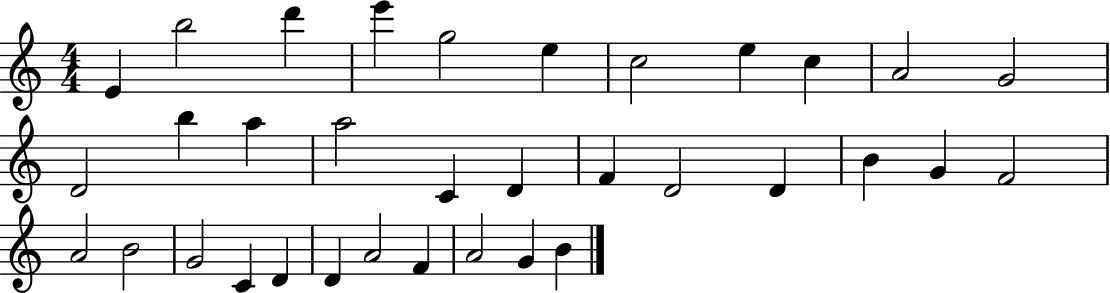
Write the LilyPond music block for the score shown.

{
  \clef treble
  \numericTimeSignature
  \time 4/4
  \key c \major
  e'4 b''2 d'''4 | e'''4 g''2 e''4 | c''2 e''4 c''4 | a'2 g'2 | \break d'2 b''4 a''4 | a''2 c'4 d'4 | f'4 d'2 d'4 | b'4 g'4 f'2 | \break a'2 b'2 | g'2 c'4 d'4 | d'4 a'2 f'4 | a'2 g'4 b'4 | \break \bar "|."
}